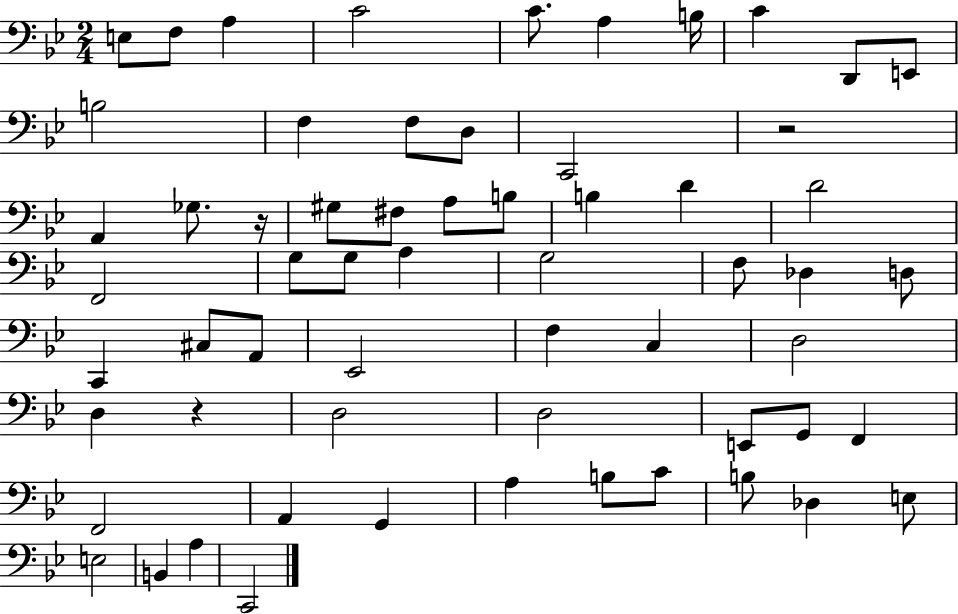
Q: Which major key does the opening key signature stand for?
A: Bb major